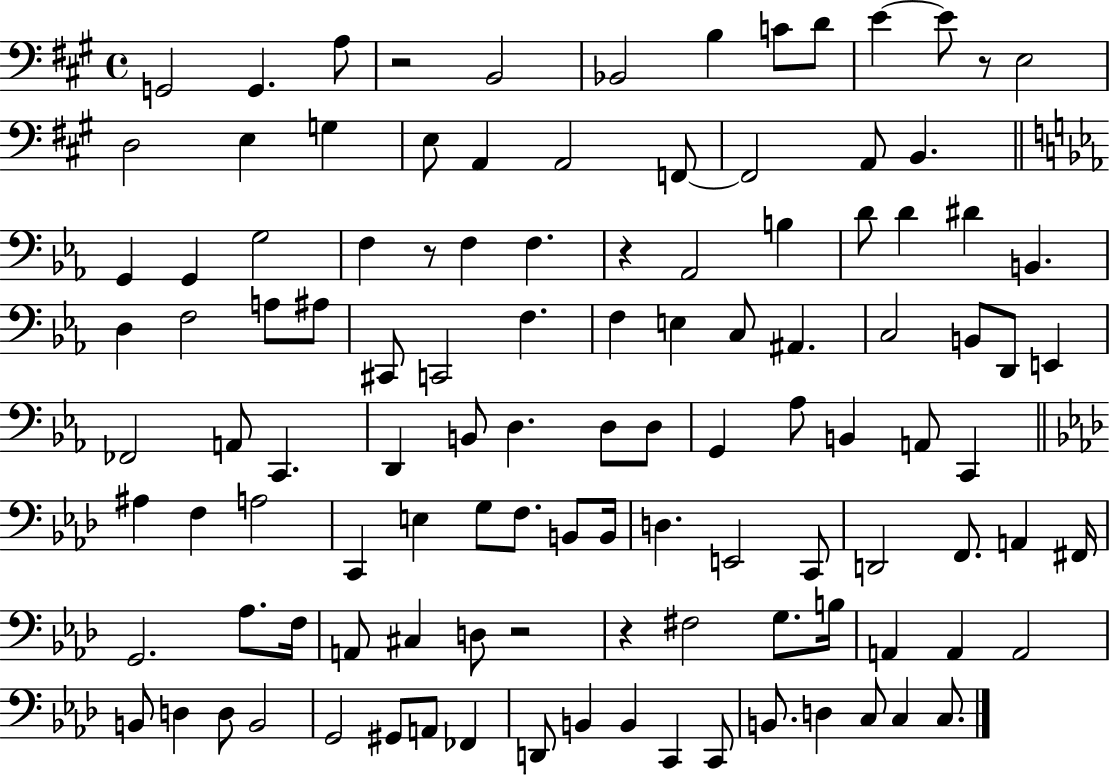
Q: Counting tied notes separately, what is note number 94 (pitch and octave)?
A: G2